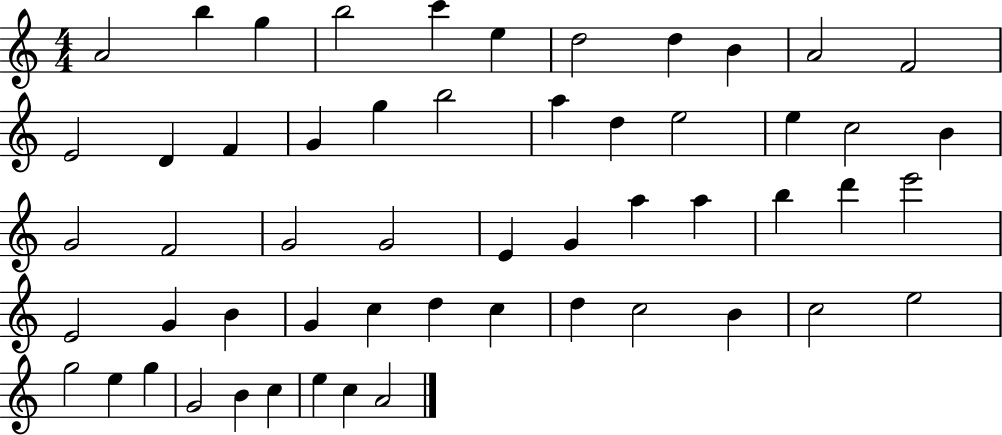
{
  \clef treble
  \numericTimeSignature
  \time 4/4
  \key c \major
  a'2 b''4 g''4 | b''2 c'''4 e''4 | d''2 d''4 b'4 | a'2 f'2 | \break e'2 d'4 f'4 | g'4 g''4 b''2 | a''4 d''4 e''2 | e''4 c''2 b'4 | \break g'2 f'2 | g'2 g'2 | e'4 g'4 a''4 a''4 | b''4 d'''4 e'''2 | \break e'2 g'4 b'4 | g'4 c''4 d''4 c''4 | d''4 c''2 b'4 | c''2 e''2 | \break g''2 e''4 g''4 | g'2 b'4 c''4 | e''4 c''4 a'2 | \bar "|."
}